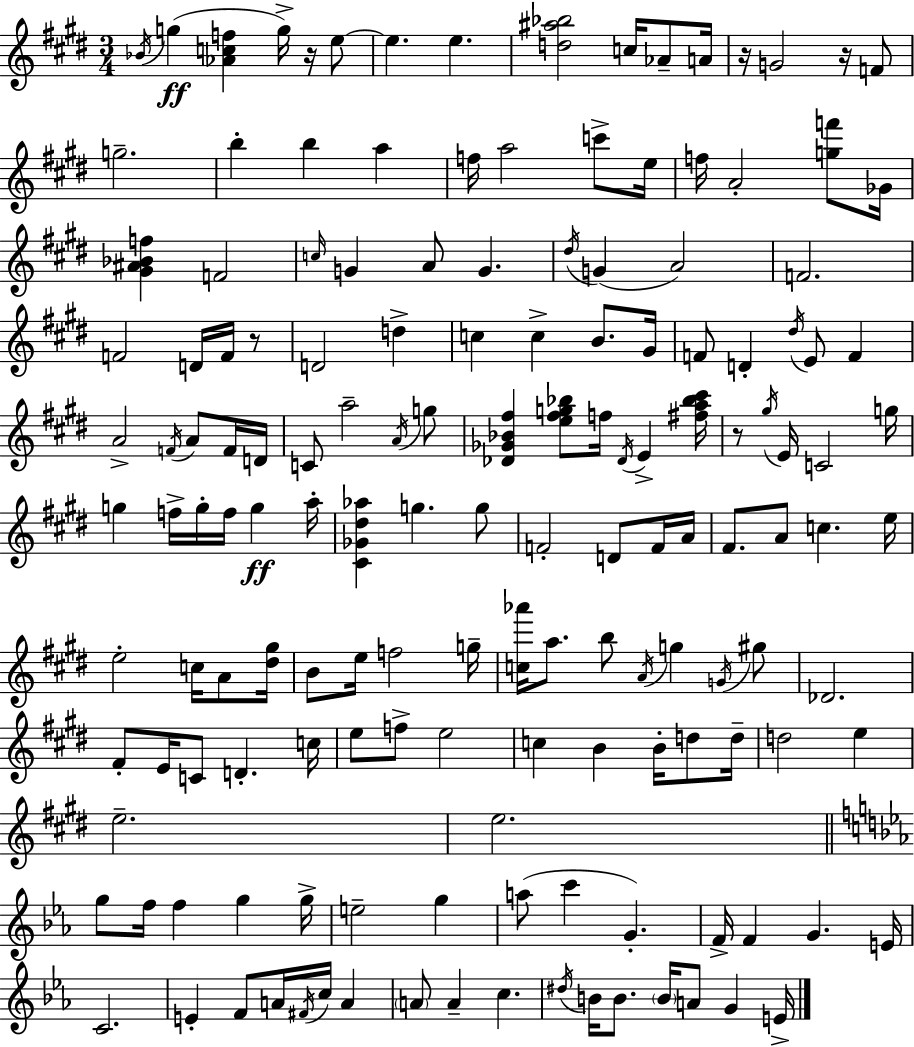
X:1
T:
M:3/4
L:1/8
K:E
{/_B/2} (!ff!=g2 [_A=c=f]2 !accent!=g/2) z/2 e- | e3 e3 | [=d^a_b]4 =c/2 !tenuto!_A =A/2 | z/2 =G4 z/2 =F |
!tenuto!=g6 | .b2 b2 a2 | =f/2 a4 !accent!=c' e/2 | =f/2 .A4 [=g=f'] _G/2 |
[G^A_B=f]2 =F4 | {=c/2} =G2 A =G3 | {/d/2} (=G2 A4) | =F6 |
=F4 =D/2 =F/2 z | =D4 !accent!=d2 | =c2 !accent!=c2 B3/2 G/2 | =F .=D2 {/^d/2} E =F2 |
!accent!A4 {/=F/2} A =F/2 =D/2 | =C !tenuto!a4 {/A/2} =g | [_D_G_Bf]2 [ef=g_b] =f/2 {/_D/2} !accent!E2 [^fa_bc']/2 | z {/g/2} E/2 =C4 =g/2 |
=g2 !accent!=f/2 .=g/2 =f/2 !ff!=g2 .a/2 | [C_Gd_a]2 =g3 =g | .=F4 =D =F/2 A/2 | F3/2 A =c3 e/2 |
.e4 =c/2 A [dg]/2 | B e/2 =f4 !tenuto!=g/2 | [=c_a']/2 =a3/2 b {/=A/2} =g2 {/=G/2} ^g | _D6 |
.F E/2 =C .=D3 =c/2 | e !accent!=f e4 | =c2 B2 .B/2 =d !tenuto!=d/2 | =d4 e2 |
!tenuto!e6 | e6 ||
K:Eb
g f/2 f2 g2 !accent!g/2 | !tenuto!=e4 g2 | (=a c'2 .G3) | !accent!F/2 F2 G3 =E/2 |
C6 | .=E2 F =A/2 {/^F/2} c/2 =A2 | =A !tenuto!=A2 c3 | {/^d/2} =B/2 =B3/2 =B/2 =A G2 !accent!=E/2 |]